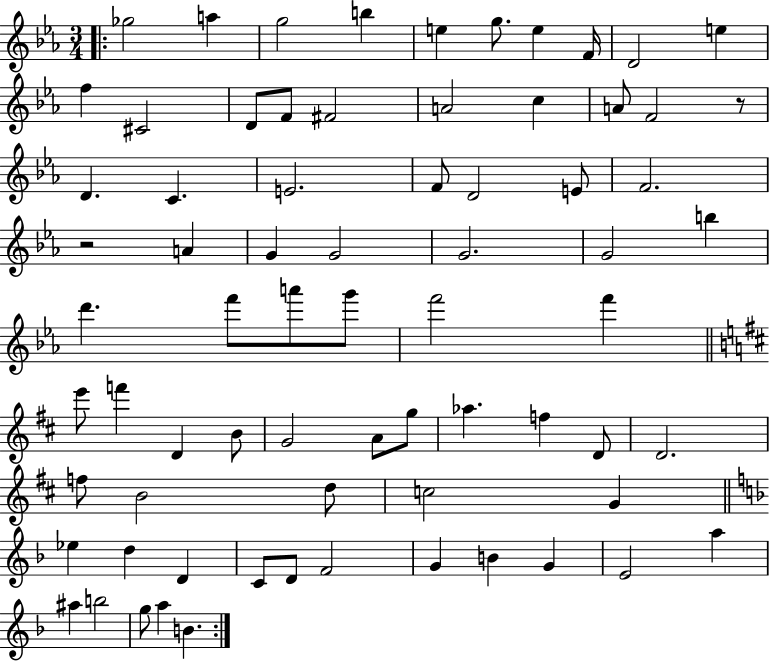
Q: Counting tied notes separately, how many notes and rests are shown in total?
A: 72